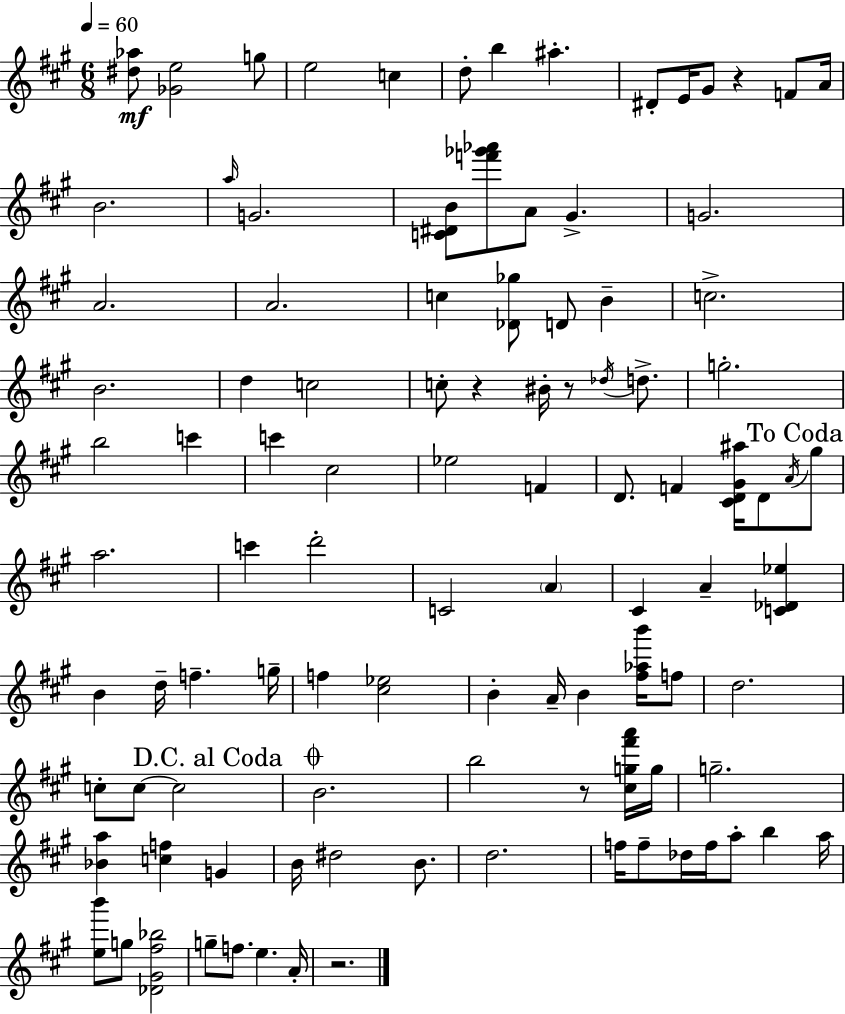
[D#5,Ab5]/e [Gb4,E5]/h G5/e E5/h C5/q D5/e B5/q A#5/q. D#4/e E4/s G#4/e R/q F4/e A4/s B4/h. {A5/s} G4/h. [C4,D#4,B4]/e [F6,Gb6,Ab6]/e A4/e G#4/q. G4/h. A4/h. A4/h. C5/q [Db4,Gb5]/e D4/e B4/q C5/h. B4/h. D5/q C5/h C5/e R/q B#4/s R/e {Db5/s} D5/e. G5/h. B5/h C6/q C6/q C#5/h Eb5/h F4/q D4/e. F4/q [C#4,D4,G#4,A#5]/s D4/e {A4/s} G#5/e A5/h. C6/q D6/h C4/h A4/q C#4/q A4/q [C4,Db4,Eb5]/q B4/q D5/s F5/q. G5/s F5/q [C#5,Eb5]/h B4/q A4/s B4/q [F#5,Ab5,B6]/s F5/e D5/h. C5/e C5/e C5/h B4/h. B5/h R/e [C#5,G5,F#6,A6]/s G5/s G5/h. [Bb4,A5]/q [C5,F5]/q G4/q B4/s D#5/h B4/e. D5/h. F5/s F5/e Db5/s F5/s A5/e B5/q A5/s [E5,B6]/e G5/e [Db4,G#4,F#5,Bb5]/h G5/e F5/e. E5/q. A4/s R/h.